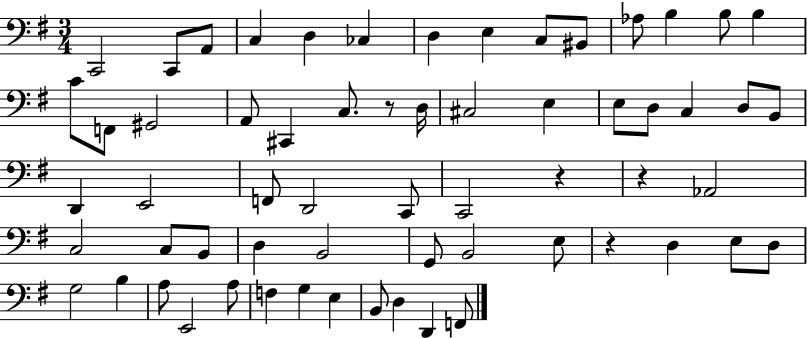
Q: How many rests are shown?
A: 4